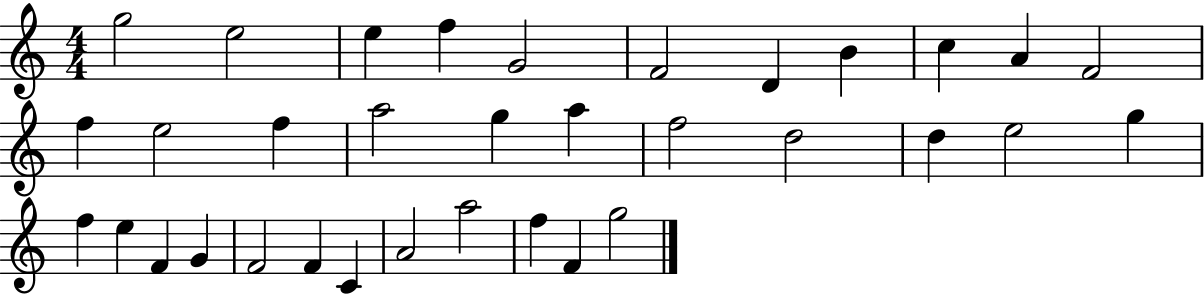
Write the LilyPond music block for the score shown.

{
  \clef treble
  \numericTimeSignature
  \time 4/4
  \key c \major
  g''2 e''2 | e''4 f''4 g'2 | f'2 d'4 b'4 | c''4 a'4 f'2 | \break f''4 e''2 f''4 | a''2 g''4 a''4 | f''2 d''2 | d''4 e''2 g''4 | \break f''4 e''4 f'4 g'4 | f'2 f'4 c'4 | a'2 a''2 | f''4 f'4 g''2 | \break \bar "|."
}